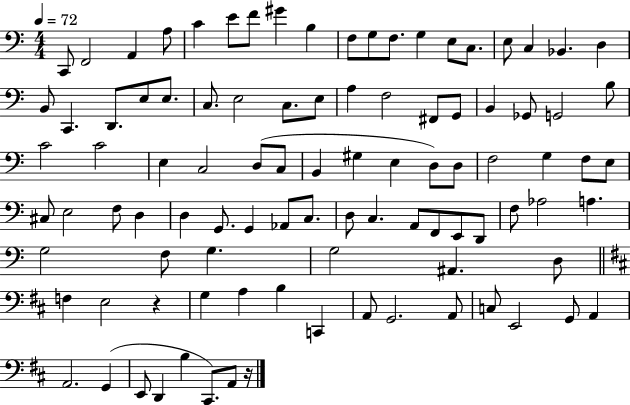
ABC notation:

X:1
T:
M:4/4
L:1/8
Q:1/4=72
K:C clef=bass
C,, F,,4 A,,2 A, | C2 E F ^G2 B,2 | F, G, F,3/2 G,2 E, C,3/2 | E, C,2 _B,,3 D,2 |
B,, C,,3 D,,3/2 E, E,3/2 | C,3/2 E,4 C,3/2 E, | A,2 F,4 ^F,, G,, | B,,2 _G,, =G,,4 B, |
C4 C4 | E,2 C,4 (D, C, | B,,2 ^G,2 E,2 D,) D, | F,4 G,2 F, E, |
^C, E,4 F, D,2 | D,2 G,,3/2 G,,2 _A,, C,3/2 | D, C,3 A,, F,, E,, D,, | F, _A,4 =A,3 |
G,4 F, G,3 | G,4 ^A,,3 D, ||
K:D clef=bass
=F,2 E,4 z2 | G,2 A,2 B,2 =C,,2 | A,, G,,6 A,, | =C, E,,4 G,, A,,2 |
A,,6 (G,,2 | E,, D,,2 B,2 C,,3/2) A,, z/2 |]